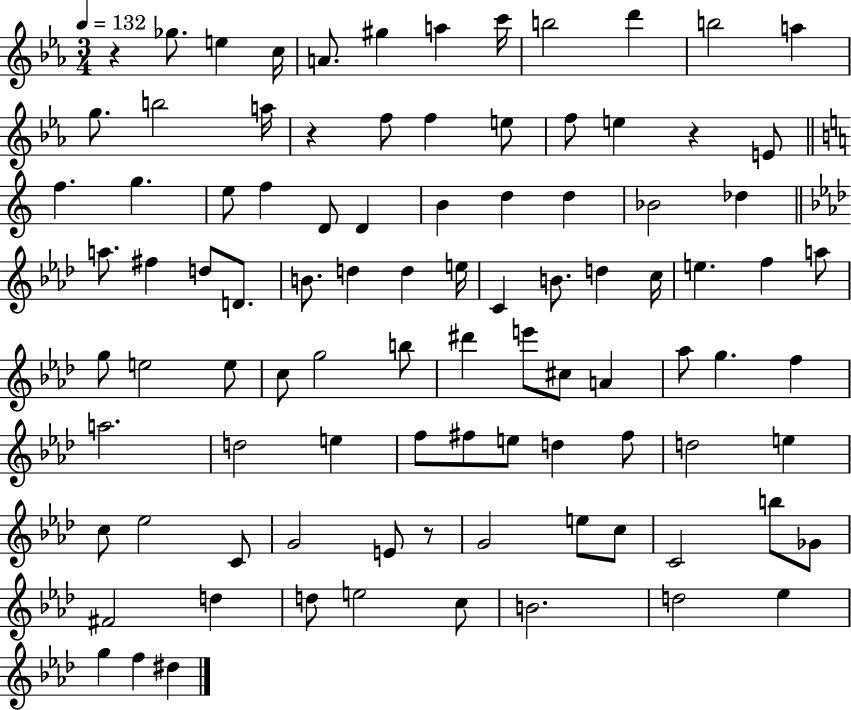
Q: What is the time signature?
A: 3/4